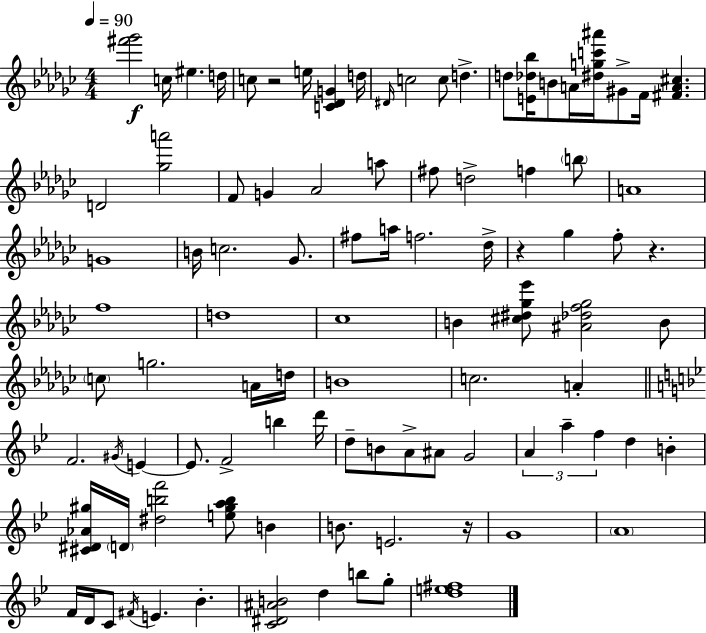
[F#6,Gb6]/h C5/s E#5/q. D5/s C5/e R/h E5/s [C4,Db4,G4]/q D5/s {D#4/s} C5/h C5/e D5/q. D5/e [E4,Db5,Bb5]/s B4/e A4/s [D#5,G5,C6,A#6]/s G#4/e F4/s [F#4,A4,C#5]/q. D4/h [Gb5,A6]/h F4/e G4/q Ab4/h A5/e F#5/e D5/h F5/q B5/e A4/w G4/w B4/s C5/h. Gb4/e. F#5/e A5/s F5/h. Db5/s R/q Gb5/q F5/e R/q. F5/w D5/w Cb5/w B4/q [C#5,D#5,Gb5,Eb6]/e [A#4,Db5,F5,Gb5]/h B4/e C5/e G5/h. A4/s D5/s B4/w C5/h. A4/q F4/h. {G#4/s} E4/q E4/e. F4/h B5/q D6/s D5/e B4/e A4/e A#4/e G4/h 3(A4/q A5/q F5/q) D5/q B4/q [C#4,D#4,Ab4,G#5]/s D4/s [D#5,B5,F6]/h [E5,G#5,A5,B5]/e B4/q B4/e. E4/h. R/s G4/w A4/w F4/s D4/s C4/e {F#4/s} E4/q. Bb4/q. [C4,D#4,A#4,B4]/h D5/q B5/e G5/e [D5,E5,F#5]/w